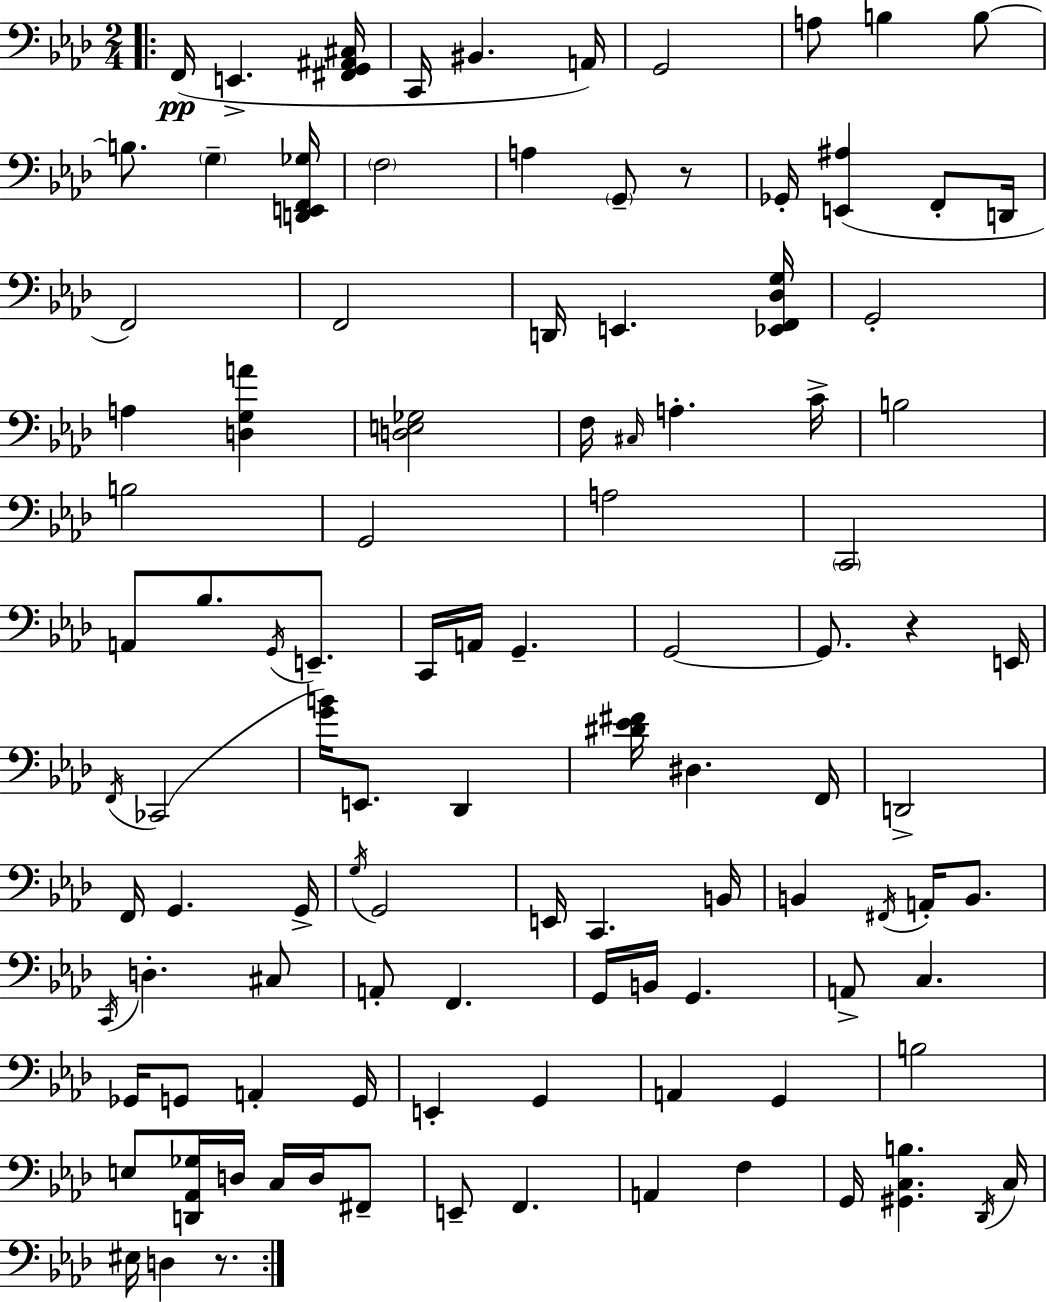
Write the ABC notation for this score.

X:1
T:
M:2/4
L:1/8
K:Fm clef=bass
|: (!pp!F,,/2 !accent!=E,,3 [^F,,G,,^A,,^C,]/2 | C,,/2 ^B,,3 =A,,/2) | G,,4 | =A, =B,2 =B,- |
=B,3/2 !tenuto!G,2 [=D,,=E,,F,,_G,]/2 | F,4 | =A,2 !tenuto!G,, z | ._G,,/2 ([=E,,^A,]2 .F,, =D,,/2 |
F,,4) | F,,4 | =D,,/2 =E,,3 [_E,,F,,_D,G,]/2 | .G,,4 |
=A,2 [=D,G,=A]2 | [=D,=E,_G,]4 | F,/2 {^C,/2} .=A,3 !accent!=C/2 | =B,4 |
=B,4 | G,,4 | =A,4 | C,,4 |
=A,, B,3/2 {/G,,/2} !tenuto!=E,,3/2 | C,,/2 =A,,/2 !tenuto!G,,3 | G,,4- | G,,3/2 z2 =E,,/2 |
{/F,,/2} (_C,,4 | [G=B]/2) =E,,3/2 D,,2 | [^DE^F]/2 ^D,3 =F,,/2 | !accent!=D,,4 |
F,,/2 G,,3 !accent!G,,/2 | {/G,/2} G,,4 | =E,,/2 C,,3 =B,,/2 | =B,,2 {/^F,,/2} .=A,,/2 =B,,3/2 |
{/C,,/2} .=D,3 ^C, | .=A,, F,,3 | G,,/2 =B,,/2 G,,3 | !accent!=A,, C,3 |
_G,,/2 =G,, .=A,,2 =G,,/2 | .=E,,2 G,,2 | =A,,2 G,,2 | =B,4 |
=E, [=D,,A,,_G,]/2 =D,/2 C,/2 =D,/2 !tenuto!^F,, | !tenuto!=E,, F,,3 | =A,,2 F,2 | G,,/2 [^G,,C,=B,]3 {/D,,/2} C,/2 |
^E,/2 =D,2 z3/2 :|